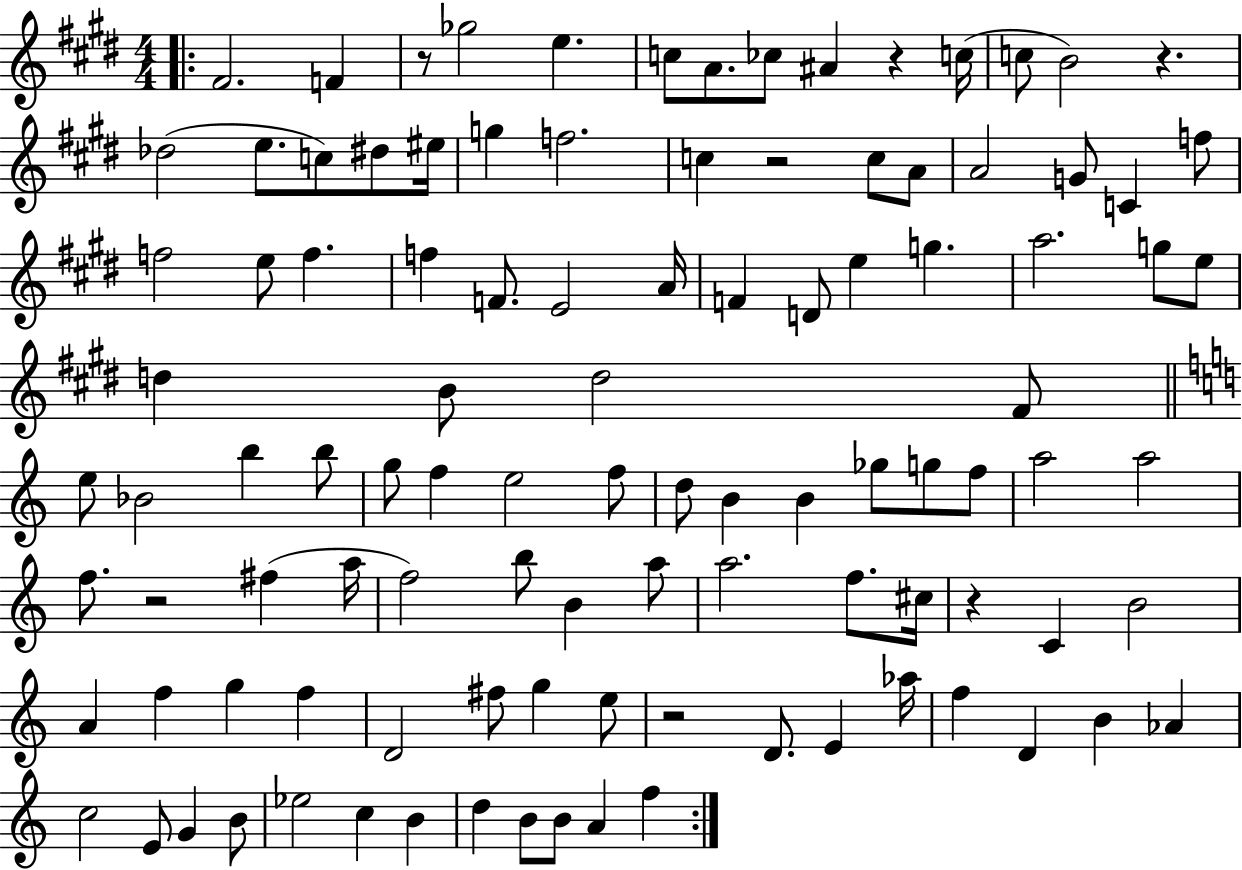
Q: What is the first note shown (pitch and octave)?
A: F#4